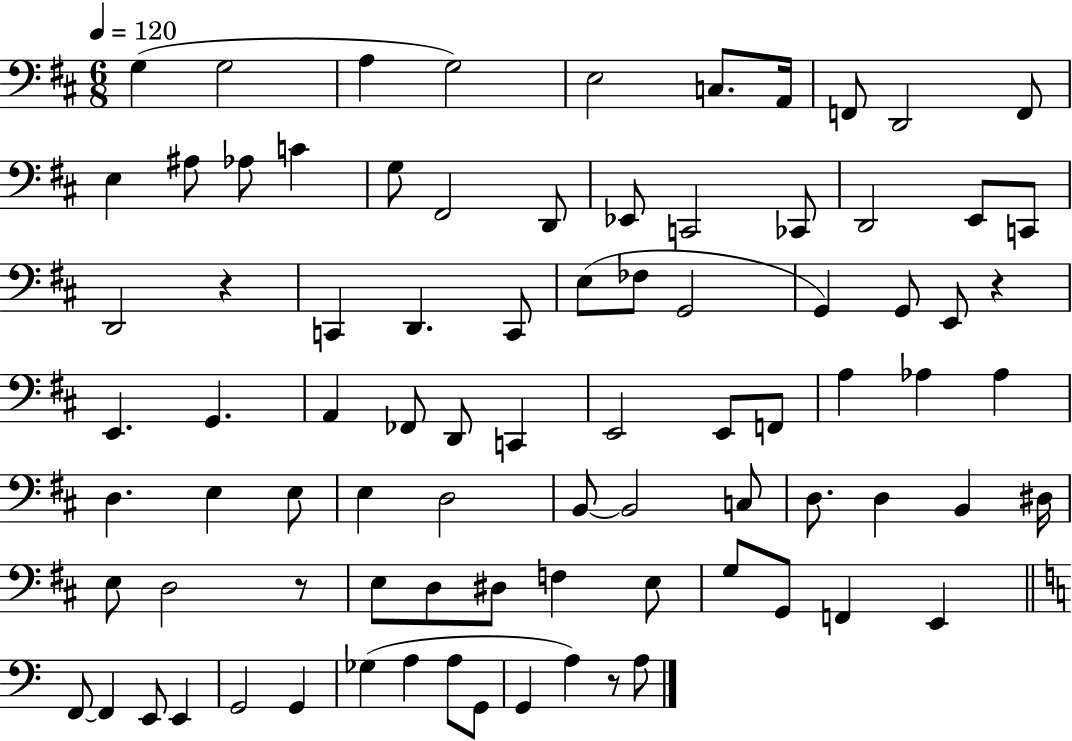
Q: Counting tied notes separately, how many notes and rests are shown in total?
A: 85